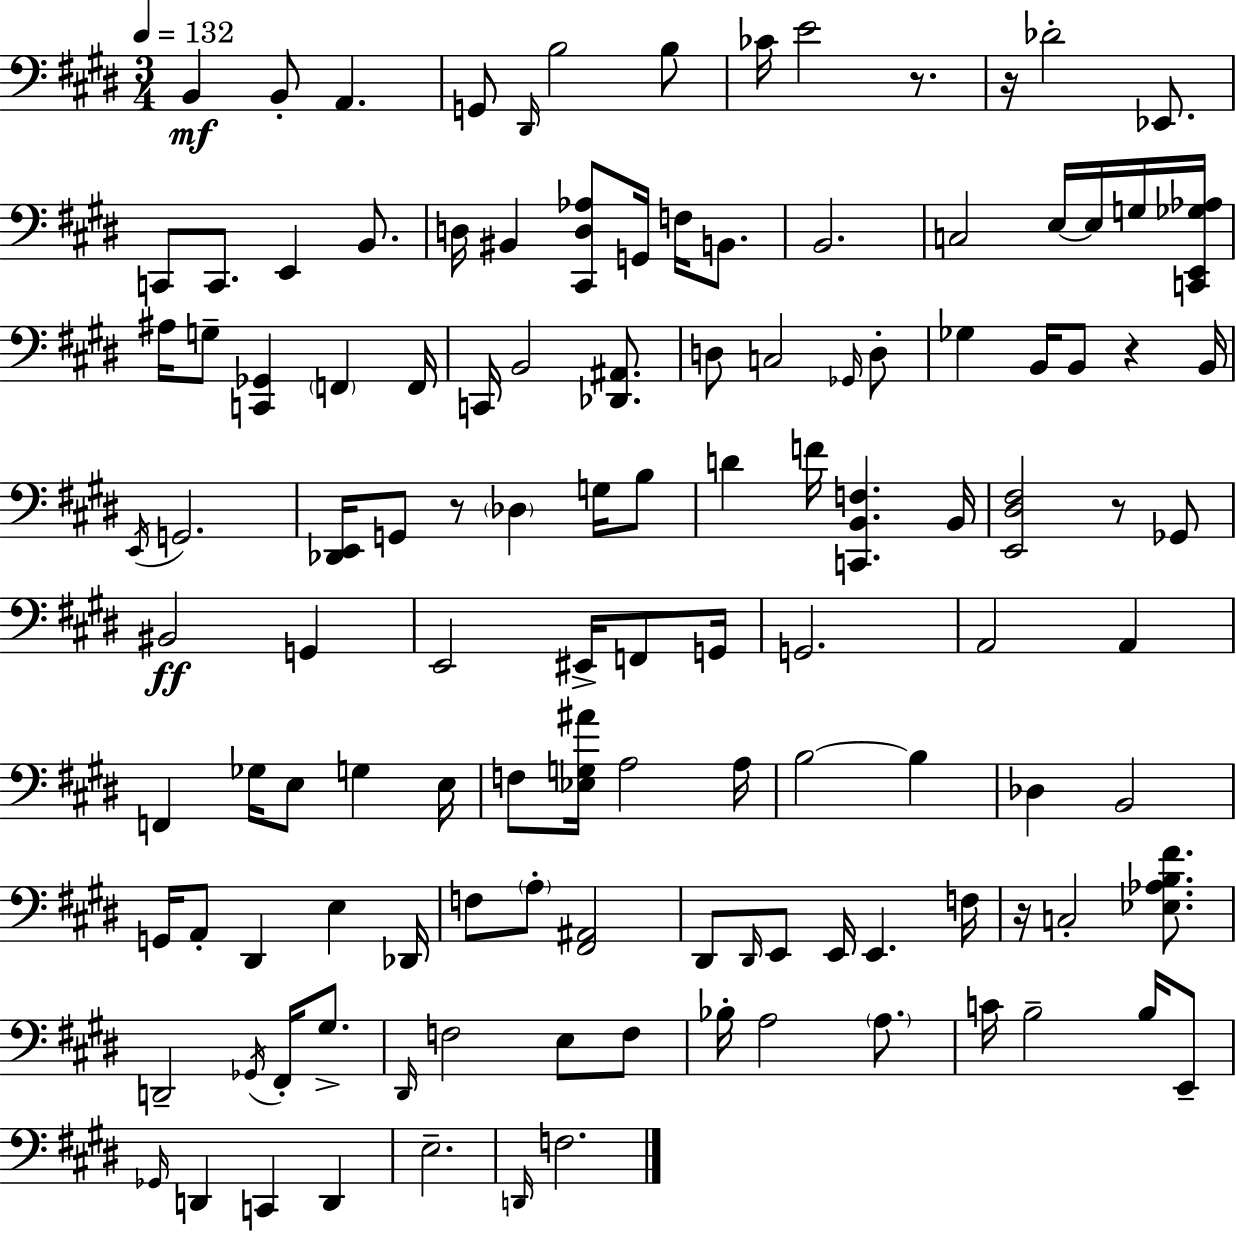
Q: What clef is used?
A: bass